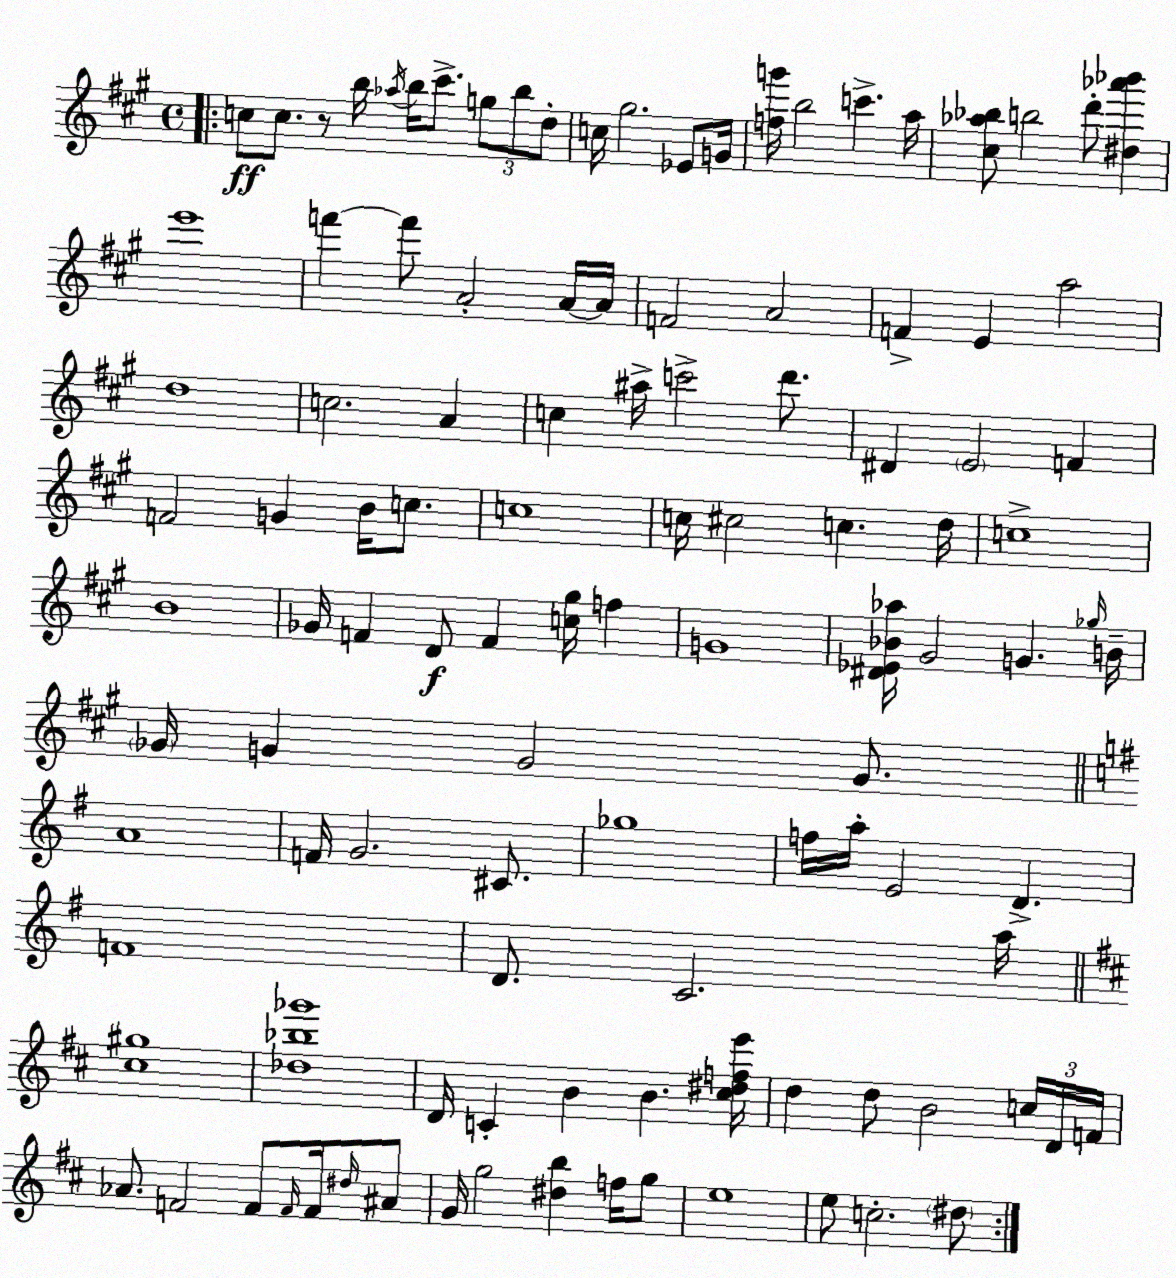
X:1
T:
M:C
L:1/8
K:A
|: !ff!=c =c3/2 z b/2 {/_a/2} b/2 !accent!^c'3/2 (3=g b .d | =c/2 g6 _E =G/2 | [=f=g']/2 b4 !accent!=c'3 a/2 | [c_a_b] =b4 .d' [^d_a'_b']2 |
e'8 | =f'2- =f' .A4 A/2- A/2 | =F4 A4 | !accent!=F2 E2 a4 |
d8 | =c6 A2 | =c2 !accent!^a/2 !accent!=c'4 d'3/2 | ^D2 E4 =F2 |
=F4 =G2 B/2 =c3/2 | =c8 | =c/2 ^c4 =c3 d/2 | !accent!=c8 |
B8 | _G/2 =F2 !f!D =F2 [=c^g]/2 =f2 | =G8 | [^D_E_B_a]/2 G4 =G3 {_g/2} !tenuto!=B/2 |
_G/2 =G2 =G4 =G3/2 ||
K:G
A8 | =F/2 G6 ^C3/2 | _g8 | =f/2 .a/2 E4 !accent!D3 |
=F8 | D3/2 C6 a/2 ||
K:D
[c^g]8 | [_d_b_g']8 | D/2 .=C2 B2 B3 [^c^d=fe']/2 | d2 d B4 (3=c/2 D/2 =F/2 |
_A3/2 =F4 =F {=F/2} =F/2 {^d/2} ^A | G/2 g4 [^db]2 =f/2 g | e8 | e .=c6 ^d :|